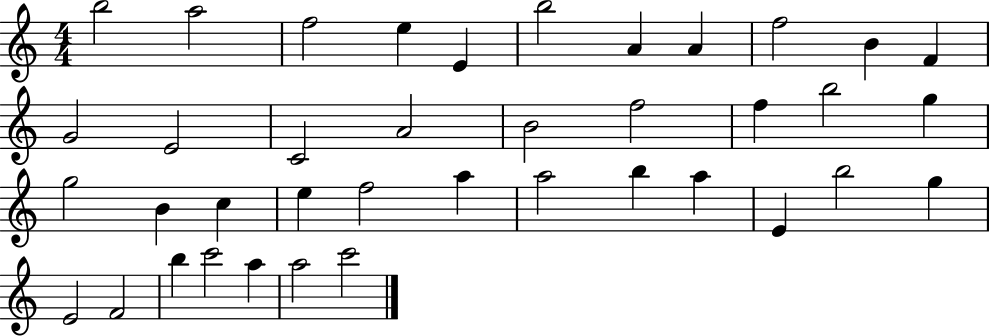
X:1
T:
M:4/4
L:1/8
K:C
b4 a4 | f4 e2 E2 | b4 A2 A2 | f4 B2 F2 |
G4 E4 | C4 A4 | B4 f4 | f2 b4 g2 |
g4 B2 c2 | e2 f4 a2 | a4 b2 a2 | E2 b4 g2 |
E4 F4 | b2 c'4 a2 | a4 c'4 |]